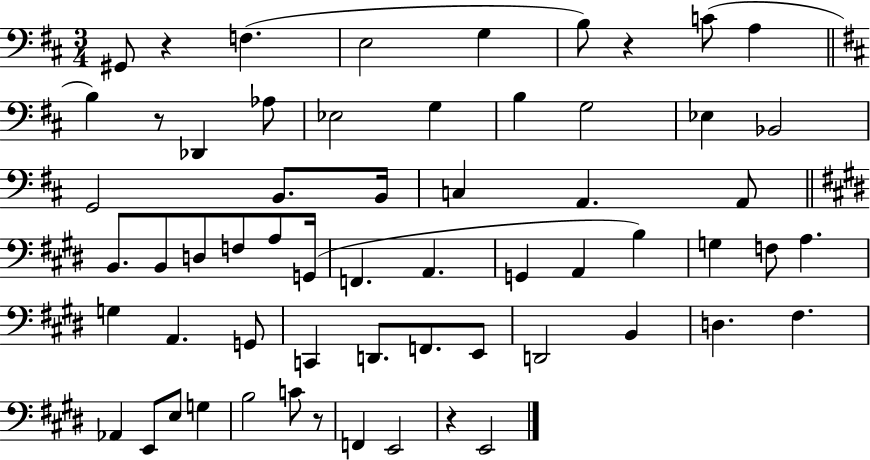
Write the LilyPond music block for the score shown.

{
  \clef bass
  \numericTimeSignature
  \time 3/4
  \key d \major
  gis,8 r4 f4.( | e2 g4 | b8) r4 c'8( a4 | \bar "||" \break \key d \major b4) r8 des,4 aes8 | ees2 g4 | b4 g2 | ees4 bes,2 | \break g,2 b,8. b,16 | c4 a,4. a,8 | \bar "||" \break \key e \major b,8. b,8 d8 f8 a8 g,16( | f,4. a,4. | g,4 a,4 b4) | g4 f8 a4. | \break g4 a,4. g,8 | c,4 d,8. f,8. e,8 | d,2 b,4 | d4. fis4. | \break aes,4 e,8 e8 g4 | b2 c'8 r8 | f,4 e,2 | r4 e,2 | \break \bar "|."
}